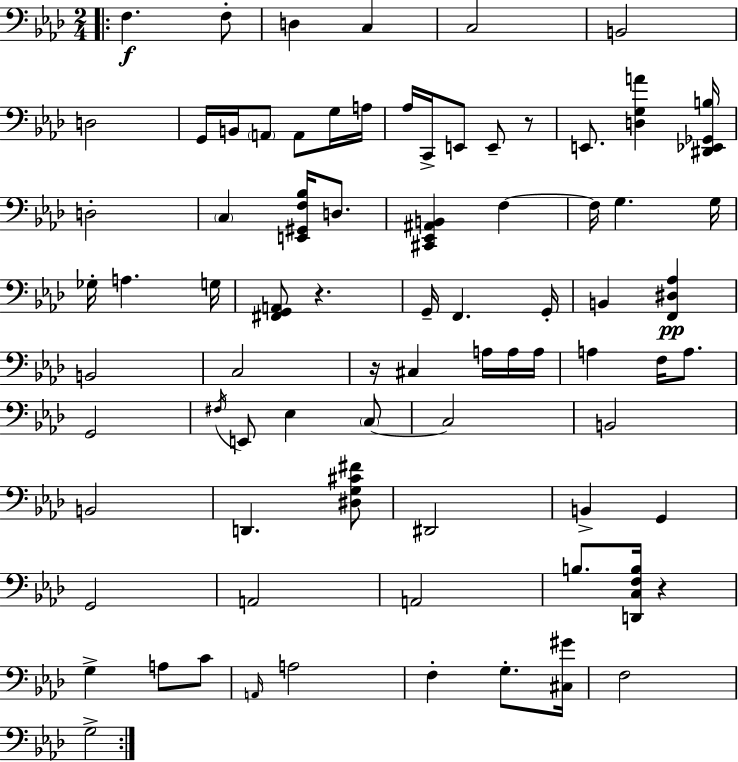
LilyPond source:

{
  \clef bass
  \numericTimeSignature
  \time 2/4
  \key aes \major
  \repeat volta 2 { \bar ".|:" f4.\f f8-. | d4 c4 | c2 | b,2 | \break d2 | g,16 b,16 \parenthesize a,8 a,8 g16 a16 | aes16 c,16-> e,8 e,8-- r8 | e,8. <d g a'>4 <dis, ees, ges, b>16 | \break d2-. | \parenthesize c4 <e, gis, f bes>16 d8. | <cis, ees, ais, b,>4 f4~ | f16 g4. g16 | \break ges16-. a4. g16 | <fis, g, a,>8 r4. | g,16-- f,4. g,16-. | b,4 <f, dis aes>4\pp | \break b,2 | c2 | r16 cis4 a16 a16 a16 | a4 f16 a8. | \break g,2 | \acciaccatura { fis16 } e,8 ees4 \parenthesize c8~ | c2 | b,2 | \break b,2 | d,4. <dis g cis' fis'>8 | dis,2 | b,4-> g,4 | \break g,2 | a,2 | a,2 | b8. <d, c f b>16 r4 | \break g4-> a8 c'8 | \grace { a,16 } a2 | f4-. g8.-. <cis gis'>16 | f2 | \break g2-> | }
}